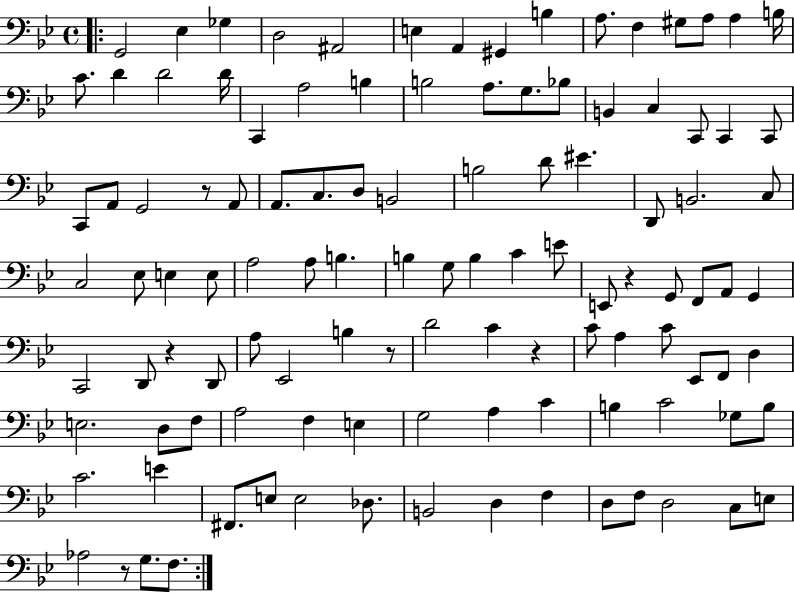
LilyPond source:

{
  \clef bass
  \time 4/4
  \defaultTimeSignature
  \key bes \major
  \repeat volta 2 { \bar ".|:" g,2 ees4 ges4 | d2 ais,2 | e4 a,4 gis,4 b4 | a8. f4 gis8 a8 a4 b16 | \break c'8. d'4 d'2 d'16 | c,4 a2 b4 | b2 a8. g8. bes8 | b,4 c4 c,8 c,4 c,8 | \break c,8 a,8 g,2 r8 a,8 | a,8. c8. d8 b,2 | b2 d'8 eis'4. | d,8 b,2. c8 | \break c2 ees8 e4 e8 | a2 a8 b4. | b4 g8 b4 c'4 e'8 | e,8 r4 g,8 f,8 a,8 g,4 | \break c,2 d,8 r4 d,8 | a8 ees,2 b4 r8 | d'2 c'4 r4 | c'8 a4 c'8 ees,8 f,8 d4 | \break e2. d8 f8 | a2 f4 e4 | g2 a4 c'4 | b4 c'2 ges8 b8 | \break c'2. e'4 | fis,8. e8 e2 des8. | b,2 d4 f4 | d8 f8 d2 c8 e8 | \break aes2 r8 g8. f8. | }
}